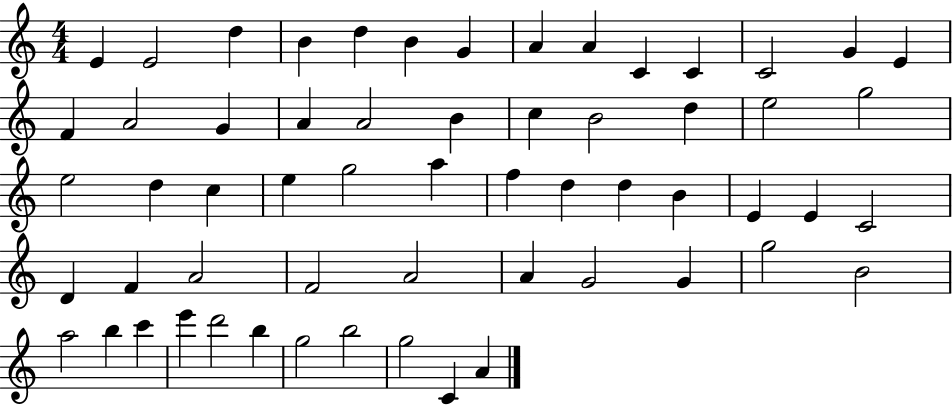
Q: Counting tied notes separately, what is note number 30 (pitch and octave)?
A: G5